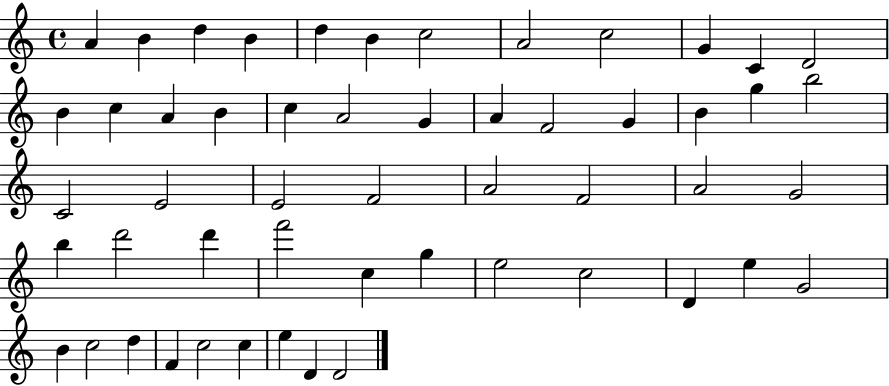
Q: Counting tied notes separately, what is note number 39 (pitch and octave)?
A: G5